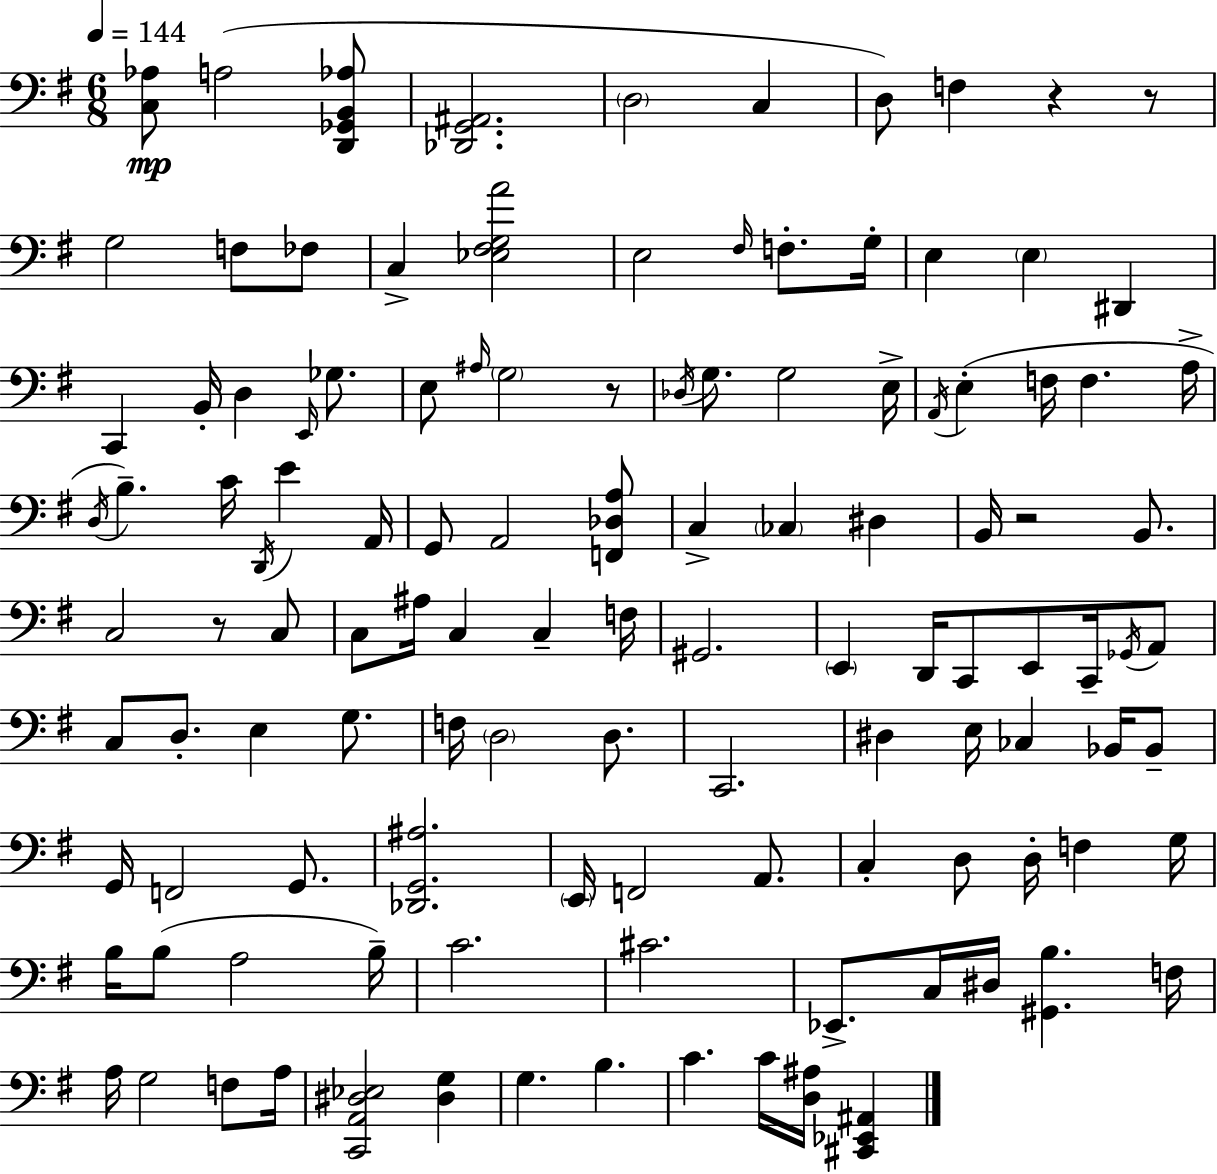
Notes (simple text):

[C3,Ab3]/e A3/h [D2,Gb2,B2,Ab3]/e [Db2,G2,A#2]/h. D3/h C3/q D3/e F3/q R/q R/e G3/h F3/e Fb3/e C3/q [Eb3,F#3,G3,A4]/h E3/h {F#3/s} F3/e. G3/s E3/q E3/q D#2/q C2/q B2/s D3/q {E2/s} Gb3/e. E3/e {A#3/s} G3/h R/e {Db3/s} G3/e. G3/h E3/s {A2/s} E3/q F3/s F3/q. A3/s {D3/s} B3/q. C4/s {D2/s} E4/q A2/s G2/e A2/h [F2,Db3,A3]/e C3/q Cb3/q D#3/q B2/s R/h B2/e. C3/h R/e C3/e C3/e A#3/s C3/q C3/q F3/s G#2/h. E2/q D2/s C2/e E2/e C2/s {Gb2/s} A2/e C3/e D3/e. E3/q G3/e. F3/s D3/h D3/e. C2/h. D#3/q E3/s Cb3/q Bb2/s Bb2/e G2/s F2/h G2/e. [Db2,G2,A#3]/h. E2/s F2/h A2/e. C3/q D3/e D3/s F3/q G3/s B3/s B3/e A3/h B3/s C4/h. C#4/h. Eb2/e. C3/s D#3/s [G#2,B3]/q. F3/s A3/s G3/h F3/e A3/s [C2,A2,D#3,Eb3]/h [D#3,G3]/q G3/q. B3/q. C4/q. C4/s [D3,A#3]/s [C#2,Eb2,A#2]/q